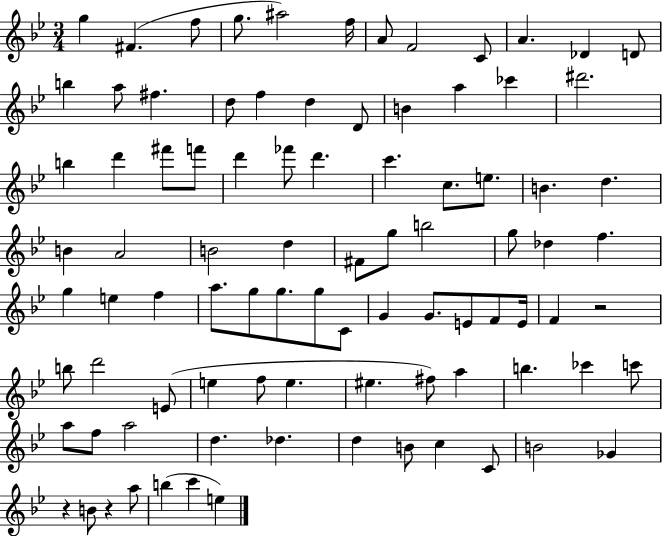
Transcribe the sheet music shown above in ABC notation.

X:1
T:
M:3/4
L:1/8
K:Bb
g2 (^F3 =f | g3/2 ^a4) f/2 | A F4 C | A3 _D2 =D |
=b2 a ^f3 | d f2 d2 D | =B2 a2 _c'2 | ^d'6 |
=b2 d'2 ^f' =f' | d'2 _f' d'3 | c'3 c3/2 =e3/2 | =B3 d3 |
=B2 A4 | =B4 d2 | ^F g =b4 | g _d2 f3 |
g2 =e2 f2 | a3/2 g g3/2 g C | G2 G3/2 =E F =E/2 | F2 z4 |
=b d'4 (=E | =e2 f =e3 | ^e3 ^f) a2 | =b3 _c'2 =c' |
a f a4 | d3 _d3 | d2 =B c2 C | =B4 _G2 |
z2 =B z2 a | (=b2 c'2 =e2) |]